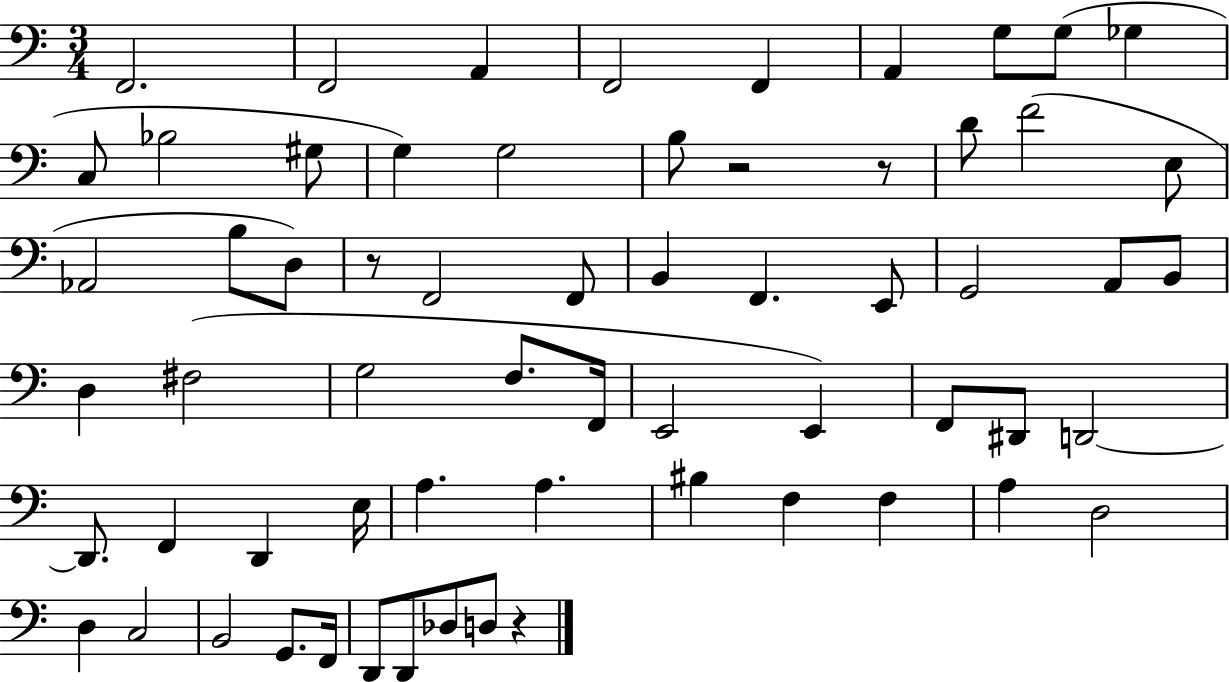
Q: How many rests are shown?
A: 4